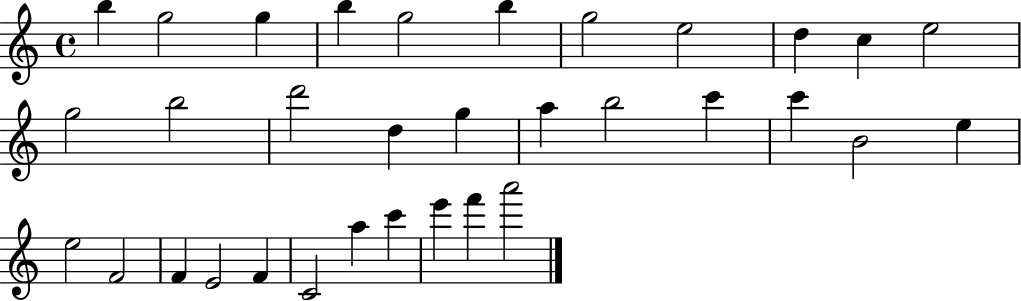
{
  \clef treble
  \time 4/4
  \defaultTimeSignature
  \key c \major
  b''4 g''2 g''4 | b''4 g''2 b''4 | g''2 e''2 | d''4 c''4 e''2 | \break g''2 b''2 | d'''2 d''4 g''4 | a''4 b''2 c'''4 | c'''4 b'2 e''4 | \break e''2 f'2 | f'4 e'2 f'4 | c'2 a''4 c'''4 | e'''4 f'''4 a'''2 | \break \bar "|."
}